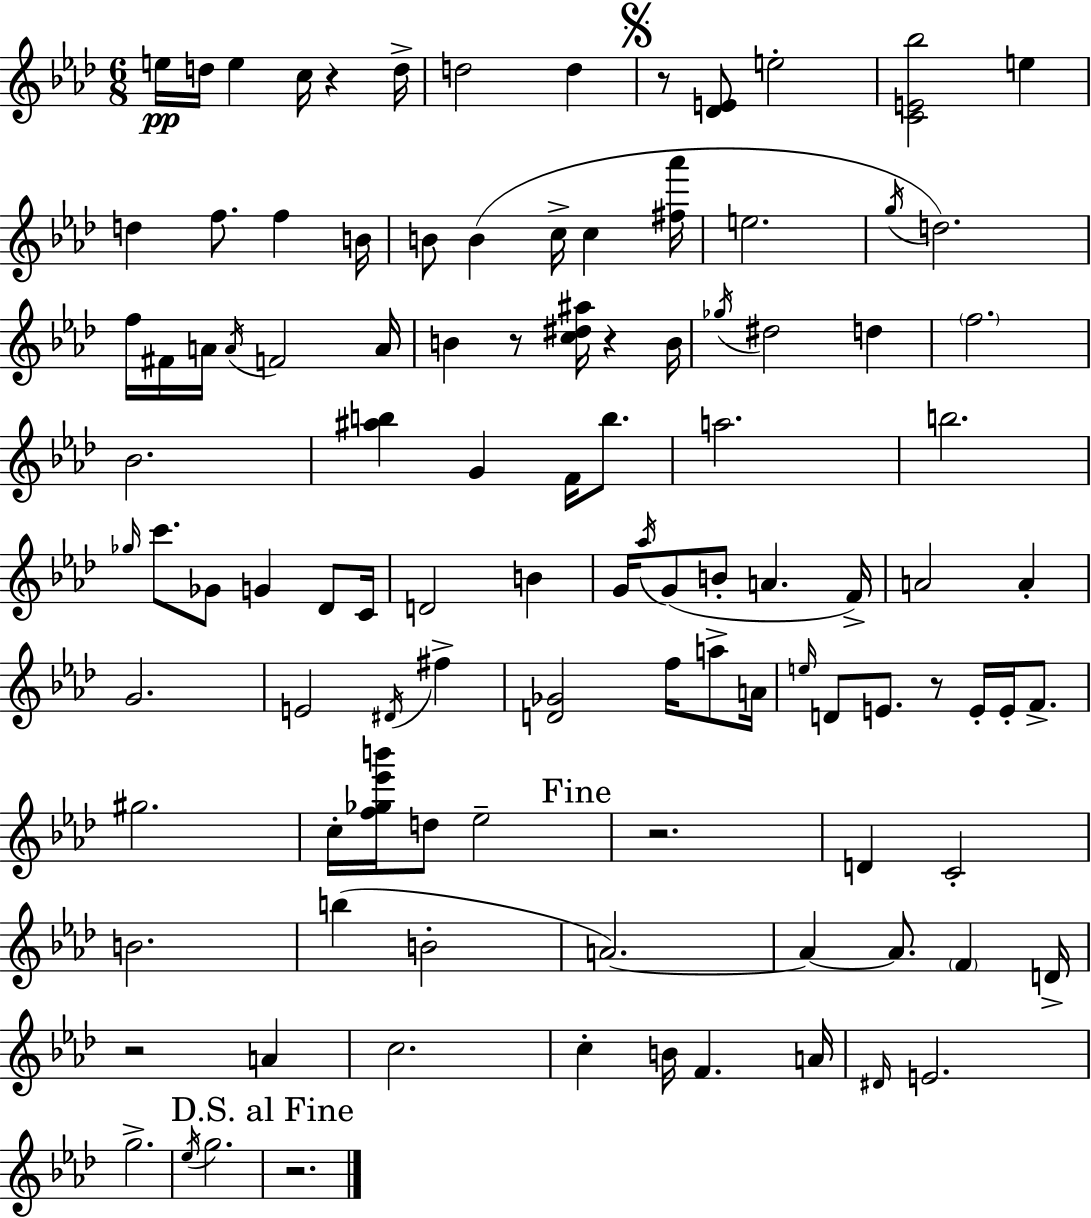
E5/s D5/s E5/q C5/s R/q D5/s D5/h D5/q R/e [Db4,E4]/e E5/h [C4,E4,Bb5]/h E5/q D5/q F5/e. F5/q B4/s B4/e B4/q C5/s C5/q [F#5,Ab6]/s E5/h. {G5/s} D5/h. F5/s F#4/s A4/s {A4/s} F4/h A4/s B4/q R/e [C5,D#5,A#5]/s R/q B4/s {Gb5/s} D#5/h D5/q F5/h. Bb4/h. [A#5,B5]/q G4/q F4/s B5/e. A5/h. B5/h. {Gb5/s} C6/e. Gb4/e G4/q Db4/e C4/s D4/h B4/q G4/s {Ab5/s} G4/e B4/e A4/q. F4/s A4/h A4/q G4/h. E4/h {D#4/s} F#5/q [D4,Gb4]/h F5/s A5/e A4/s {E5/s} D4/e E4/e. R/e E4/s E4/s F4/e. G#5/h. C5/s [F5,Gb5,Eb6,B6]/s D5/e Eb5/h R/h. D4/q C4/h B4/h. B5/q B4/h A4/h. A4/q A4/e. F4/q D4/s R/h A4/q C5/h. C5/q B4/s F4/q. A4/s {D#4/s} E4/h. G5/h. {Eb5/s} G5/h. R/h.